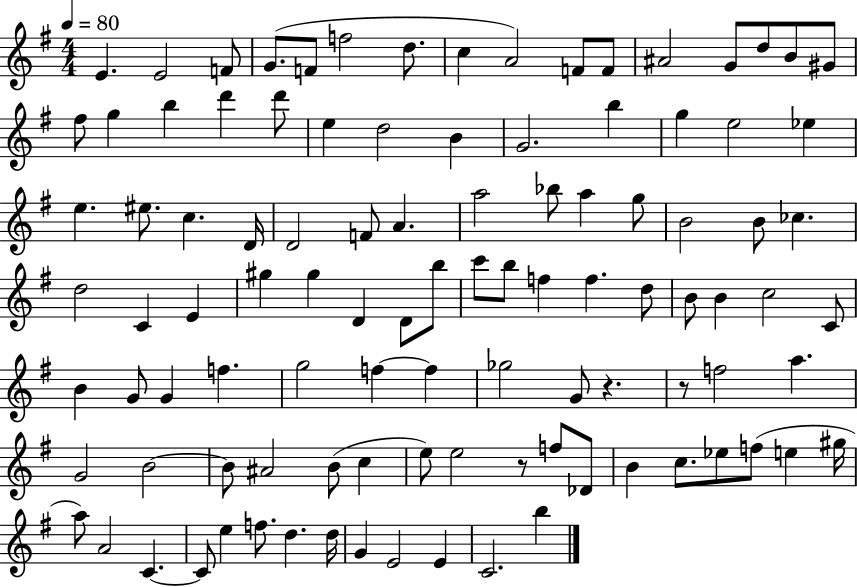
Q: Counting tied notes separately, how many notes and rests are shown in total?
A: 103